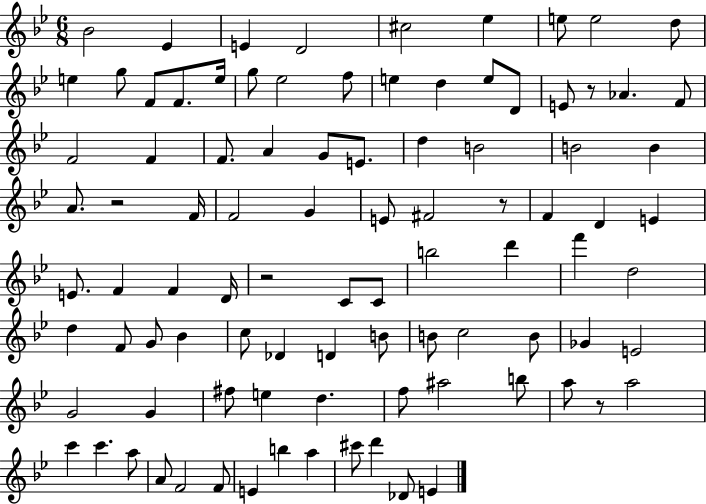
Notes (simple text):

Bb4/h Eb4/q E4/q D4/h C#5/h Eb5/q E5/e E5/h D5/e E5/q G5/e F4/e F4/e. E5/s G5/e Eb5/h F5/e E5/q D5/q E5/e D4/e E4/e R/e Ab4/q. F4/e F4/h F4/q F4/e. A4/q G4/e E4/e. D5/q B4/h B4/h B4/q A4/e. R/h F4/s F4/h G4/q E4/e F#4/h R/e F4/q D4/q E4/q E4/e. F4/q F4/q D4/s R/h C4/e C4/e B5/h D6/q F6/q D5/h D5/q F4/e G4/e Bb4/q C5/e Db4/q D4/q B4/e B4/e C5/h B4/e Gb4/q E4/h G4/h G4/q F#5/e E5/q D5/q. F5/e A#5/h B5/e A5/e R/e A5/h C6/q C6/q. A5/e A4/e F4/h F4/e E4/q B5/q A5/q C#6/e D6/q Db4/e E4/q